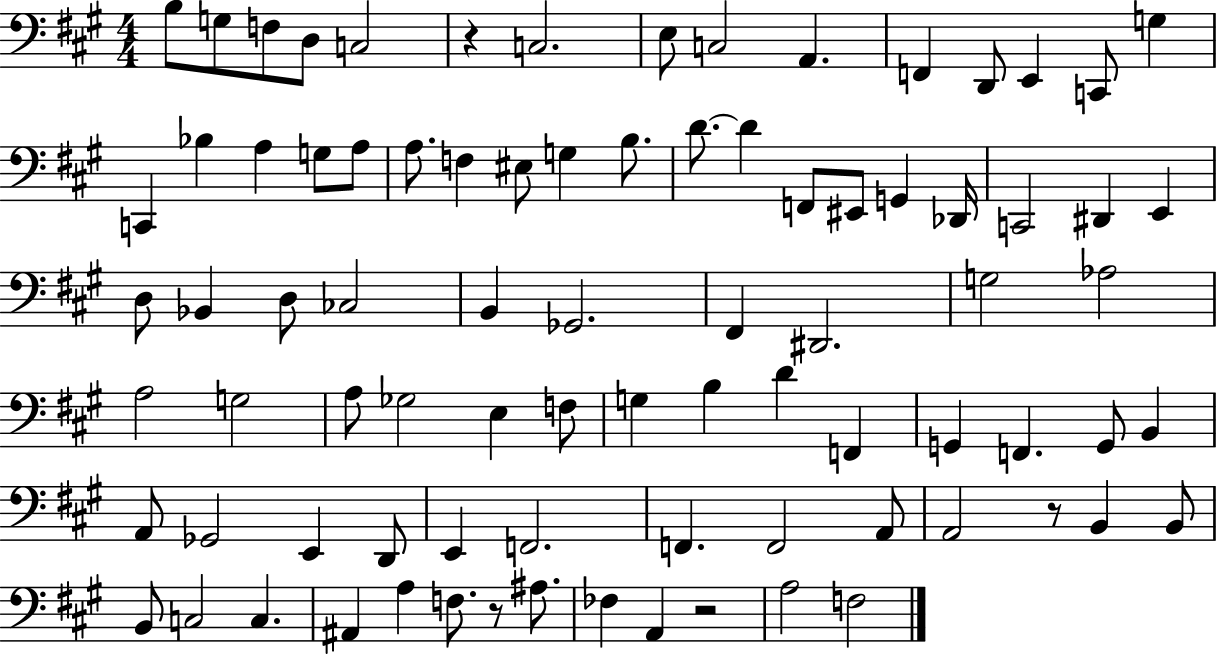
B3/e G3/e F3/e D3/e C3/h R/q C3/h. E3/e C3/h A2/q. F2/q D2/e E2/q C2/e G3/q C2/q Bb3/q A3/q G3/e A3/e A3/e. F3/q E#3/e G3/q B3/e. D4/e. D4/q F2/e E#2/e G2/q Db2/s C2/h D#2/q E2/q D3/e Bb2/q D3/e Cb3/h B2/q Gb2/h. F#2/q D#2/h. G3/h Ab3/h A3/h G3/h A3/e Gb3/h E3/q F3/e G3/q B3/q D4/q F2/q G2/q F2/q. G2/e B2/q A2/e Gb2/h E2/q D2/e E2/q F2/h. F2/q. F2/h A2/e A2/h R/e B2/q B2/e B2/e C3/h C3/q. A#2/q A3/q F3/e. R/e A#3/e. Fb3/q A2/q R/h A3/h F3/h